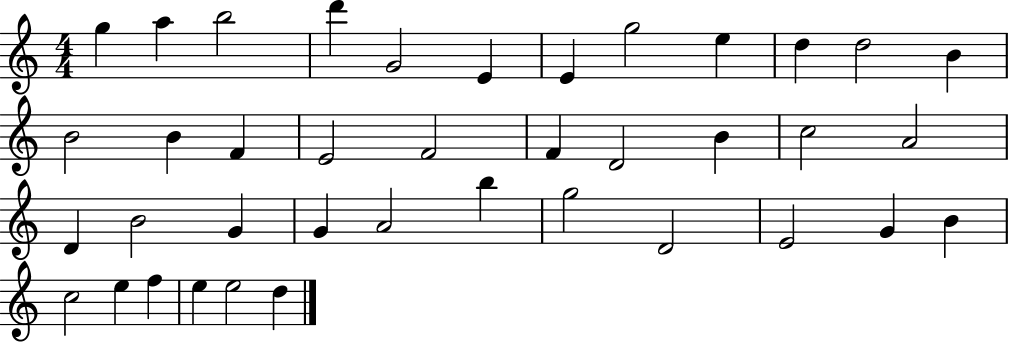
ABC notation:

X:1
T:
M:4/4
L:1/8
K:C
g2 a2 b4 | d'2 G4 E2 | E2 g4 e2 | d2 d4 B2 |
B4 B2 F2 | E4 F4 | F2 D4 B2 | c4 A4 |
D2 B4 G2 | G2 A4 b2 | g4 D4 | E4 G2 B2 |
c4 e2 f2 | e2 e4 d2 |]